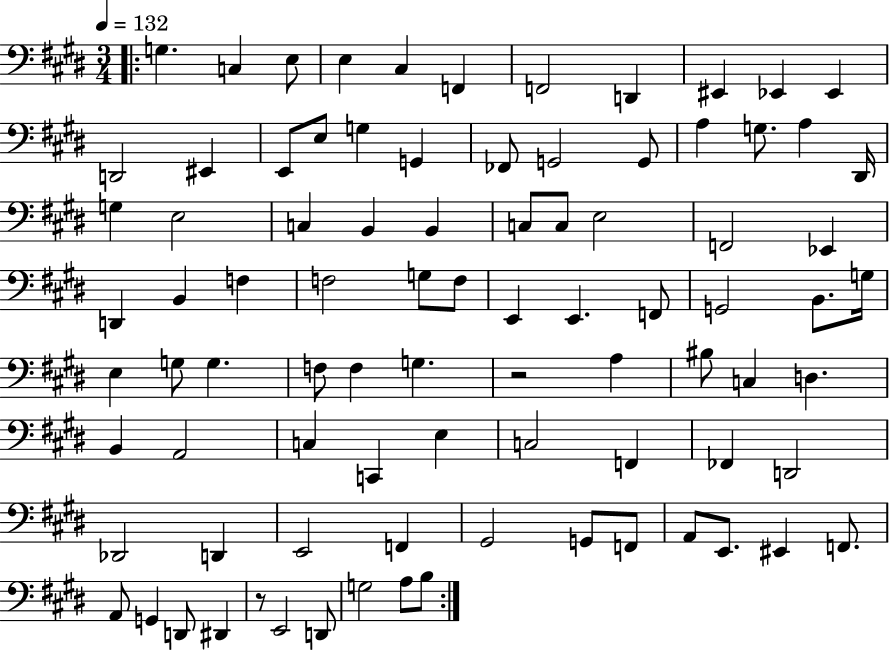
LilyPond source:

{
  \clef bass
  \numericTimeSignature
  \time 3/4
  \key e \major
  \tempo 4 = 132
  \repeat volta 2 { \bar ".|:" g4. c4 e8 | e4 cis4 f,4 | f,2 d,4 | eis,4 ees,4 ees,4 | \break d,2 eis,4 | e,8 e8 g4 g,4 | fes,8 g,2 g,8 | a4 g8. a4 dis,16 | \break g4 e2 | c4 b,4 b,4 | c8 c8 e2 | f,2 ees,4 | \break d,4 b,4 f4 | f2 g8 f8 | e,4 e,4. f,8 | g,2 b,8. g16 | \break e4 g8 g4. | f8 f4 g4. | r2 a4 | bis8 c4 d4. | \break b,4 a,2 | c4 c,4 e4 | c2 f,4 | fes,4 d,2 | \break des,2 d,4 | e,2 f,4 | gis,2 g,8 f,8 | a,8 e,8. eis,4 f,8. | \break a,8 g,4 d,8 dis,4 | r8 e,2 d,8 | g2 a8 b8 | }
}